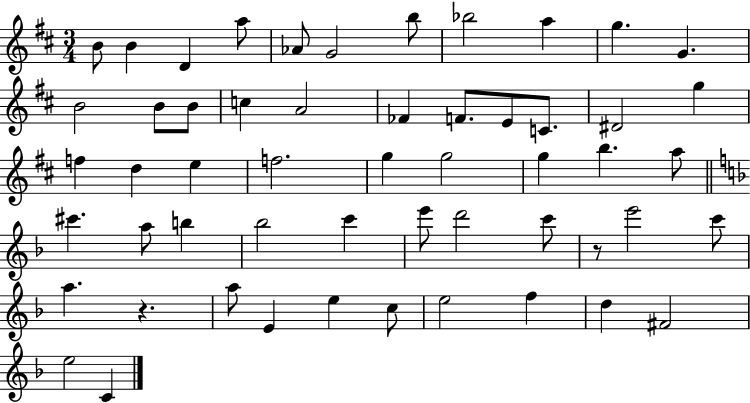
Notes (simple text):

B4/e B4/q D4/q A5/e Ab4/e G4/h B5/e Bb5/h A5/q G5/q. G4/q. B4/h B4/e B4/e C5/q A4/h Fb4/q F4/e. E4/e C4/e. D#4/h G5/q F5/q D5/q E5/q F5/h. G5/q G5/h G5/q B5/q. A5/e C#6/q. A5/e B5/q Bb5/h C6/q E6/e D6/h C6/e R/e E6/h C6/e A5/q. R/q. A5/e E4/q E5/q C5/e E5/h F5/q D5/q F#4/h E5/h C4/q